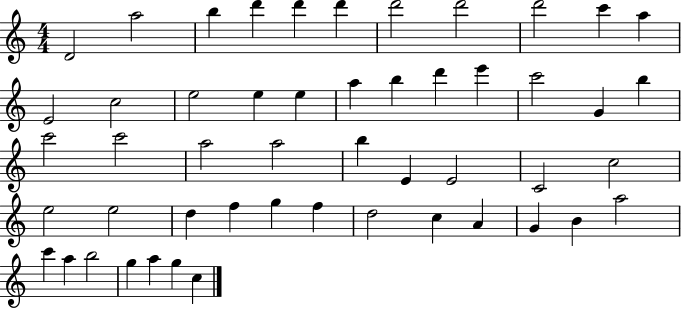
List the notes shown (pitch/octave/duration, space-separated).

D4/h A5/h B5/q D6/q D6/q D6/q D6/h D6/h D6/h C6/q A5/q E4/h C5/h E5/h E5/q E5/q A5/q B5/q D6/q E6/q C6/h G4/q B5/q C6/h C6/h A5/h A5/h B5/q E4/q E4/h C4/h C5/h E5/h E5/h D5/q F5/q G5/q F5/q D5/h C5/q A4/q G4/q B4/q A5/h C6/q A5/q B5/h G5/q A5/q G5/q C5/q